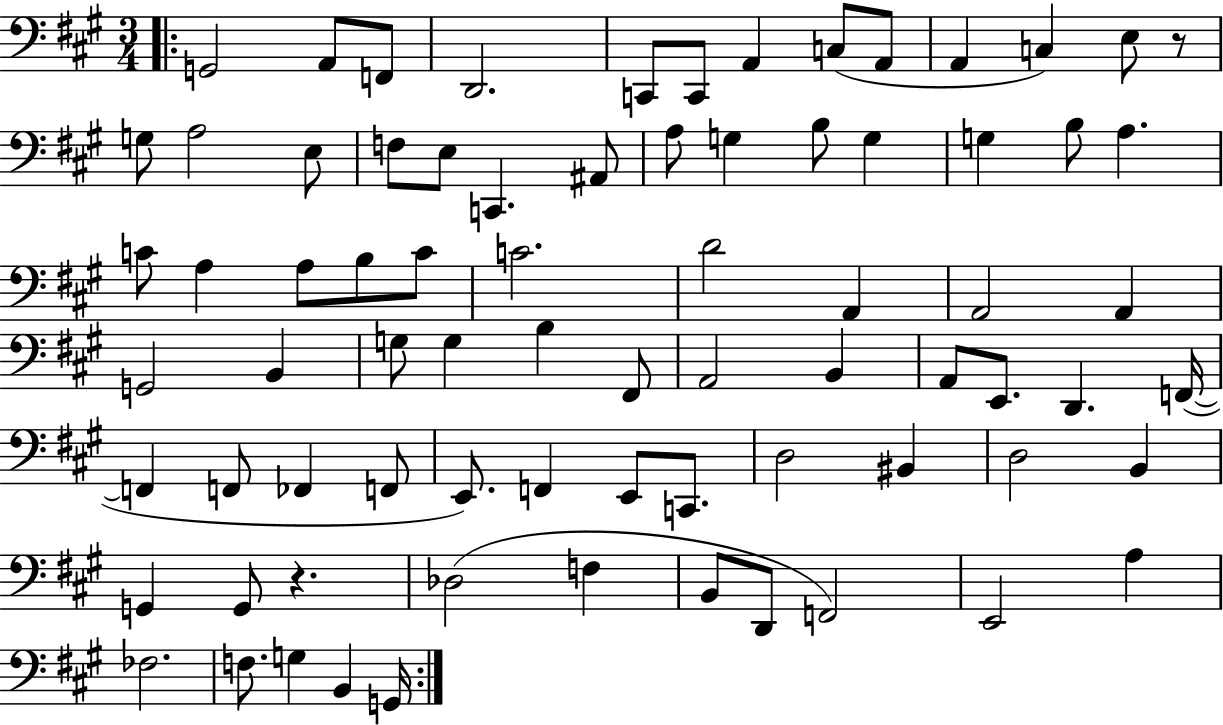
{
  \clef bass
  \numericTimeSignature
  \time 3/4
  \key a \major
  \repeat volta 2 { \bar ".|:" g,2 a,8 f,8 | d,2. | c,8 c,8 a,4 c8( a,8 | a,4 c4) e8 r8 | \break g8 a2 e8 | f8 e8 c,4. ais,8 | a8 g4 b8 g4 | g4 b8 a4. | \break c'8 a4 a8 b8 c'8 | c'2. | d'2 a,4 | a,2 a,4 | \break g,2 b,4 | g8 g4 b4 fis,8 | a,2 b,4 | a,8 e,8. d,4. f,16~( | \break f,4 f,8 fes,4 f,8 | e,8.) f,4 e,8 c,8. | d2 bis,4 | d2 b,4 | \break g,4 g,8 r4. | des2( f4 | b,8 d,8 f,2) | e,2 a4 | \break fes2. | f8. g4 b,4 g,16 | }
}